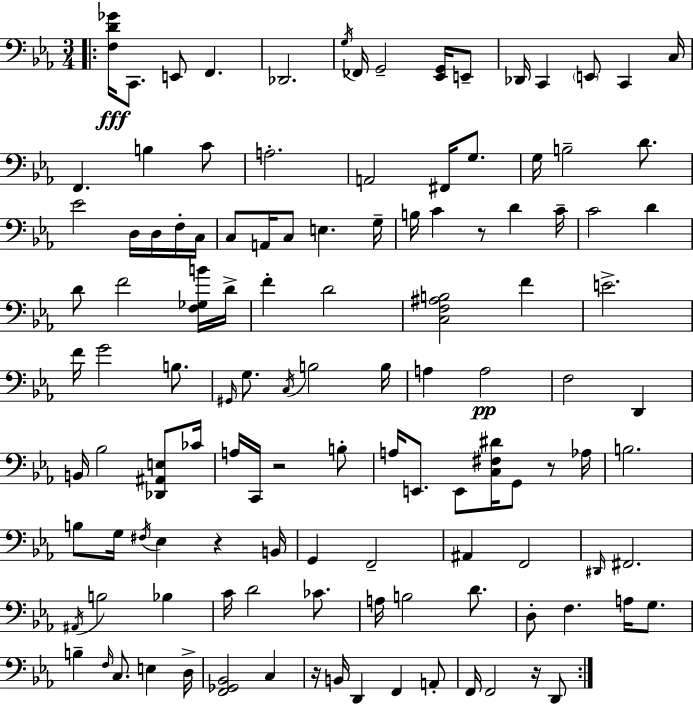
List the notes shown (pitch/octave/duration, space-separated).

[F3,D4,Gb4]/s C2/e. E2/e F2/q. Db2/h. {G3/s} Fb2/s G2/h [Eb2,G2]/s E2/e Db2/s C2/q E2/e C2/q C3/s F2/q. B3/q C4/e A3/h. A2/h F#2/s G3/e. G3/s B3/h D4/e. Eb4/h D3/s D3/s F3/s C3/s C3/e A2/s C3/e E3/q. G3/s B3/s C4/q R/e D4/q C4/s C4/h D4/q D4/e F4/h [F3,Gb3,B4]/s D4/s F4/q D4/h [C3,F3,A#3,B3]/h F4/q E4/h. F4/s G4/h B3/e. {G#2/s} G3/e. {C3/s} B3/h B3/s A3/q A3/h F3/h D2/q B2/s Bb3/h [Db2,A#2,E3]/e Cb4/s A3/s C2/s R/h B3/e A3/s E2/e. E2/e [C3,F#3,D#4]/s G2/e R/e Ab3/s B3/h. B3/e G3/s {F#3/s} Eb3/q R/q B2/s G2/q F2/h A#2/q F2/h {D#2/s} F#2/h. {A#2/s} B3/h Bb3/q C4/s D4/h Cb4/e. A3/s B3/h D4/e. D3/e F3/q. A3/s G3/e. B3/q {F3/s} C3/e. E3/q D3/s [F2,Gb2,Bb2]/h C3/q R/s B2/s D2/q F2/q A2/e F2/s F2/h R/s D2/e